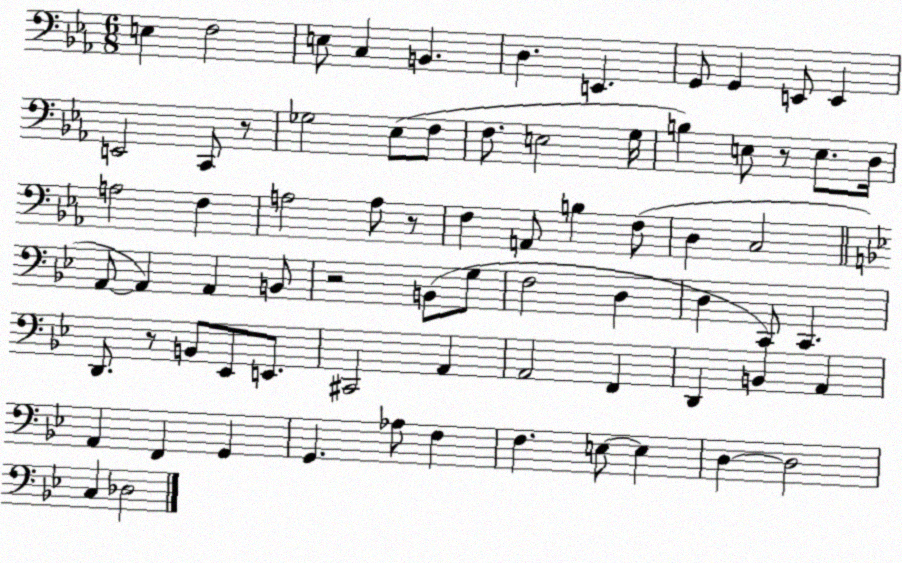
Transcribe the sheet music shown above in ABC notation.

X:1
T:
M:6/8
L:1/8
K:Eb clef=bass
=E,2 F,4 | =E, C,2 =B,,3 | D,3 =E,,3 | G,, G,,2 =E,, =E,,2 |
=E,,4 C,, z | _G,4 (E, F, | F,3/2 =E,4 G,/2 | =B,2) =E, z =E,3/2 D,/2 |
=A,4 F,2 | =A,4 =A, z | F,2 =A,, =B,2 (F, | D,2 C,4 ||
K:Gm clef=bass
A,,- A,,2) A,,2 =B,, | z4 (=B,, G, | F,4 D,2 | D,2 C,,) C,,3 |
D,,3/2 z =B,, E,, =E,,3/2 | ^C,,4 A,,2 | A,,4 F,,2 | D,,2 =B,,2 A,,2 |
A,,2 F,,2 G,,2 | G,,3 _A, F,2 | F,3 =E,- =E,2 | D,2- D,4 |
C,2 _D,4 |]